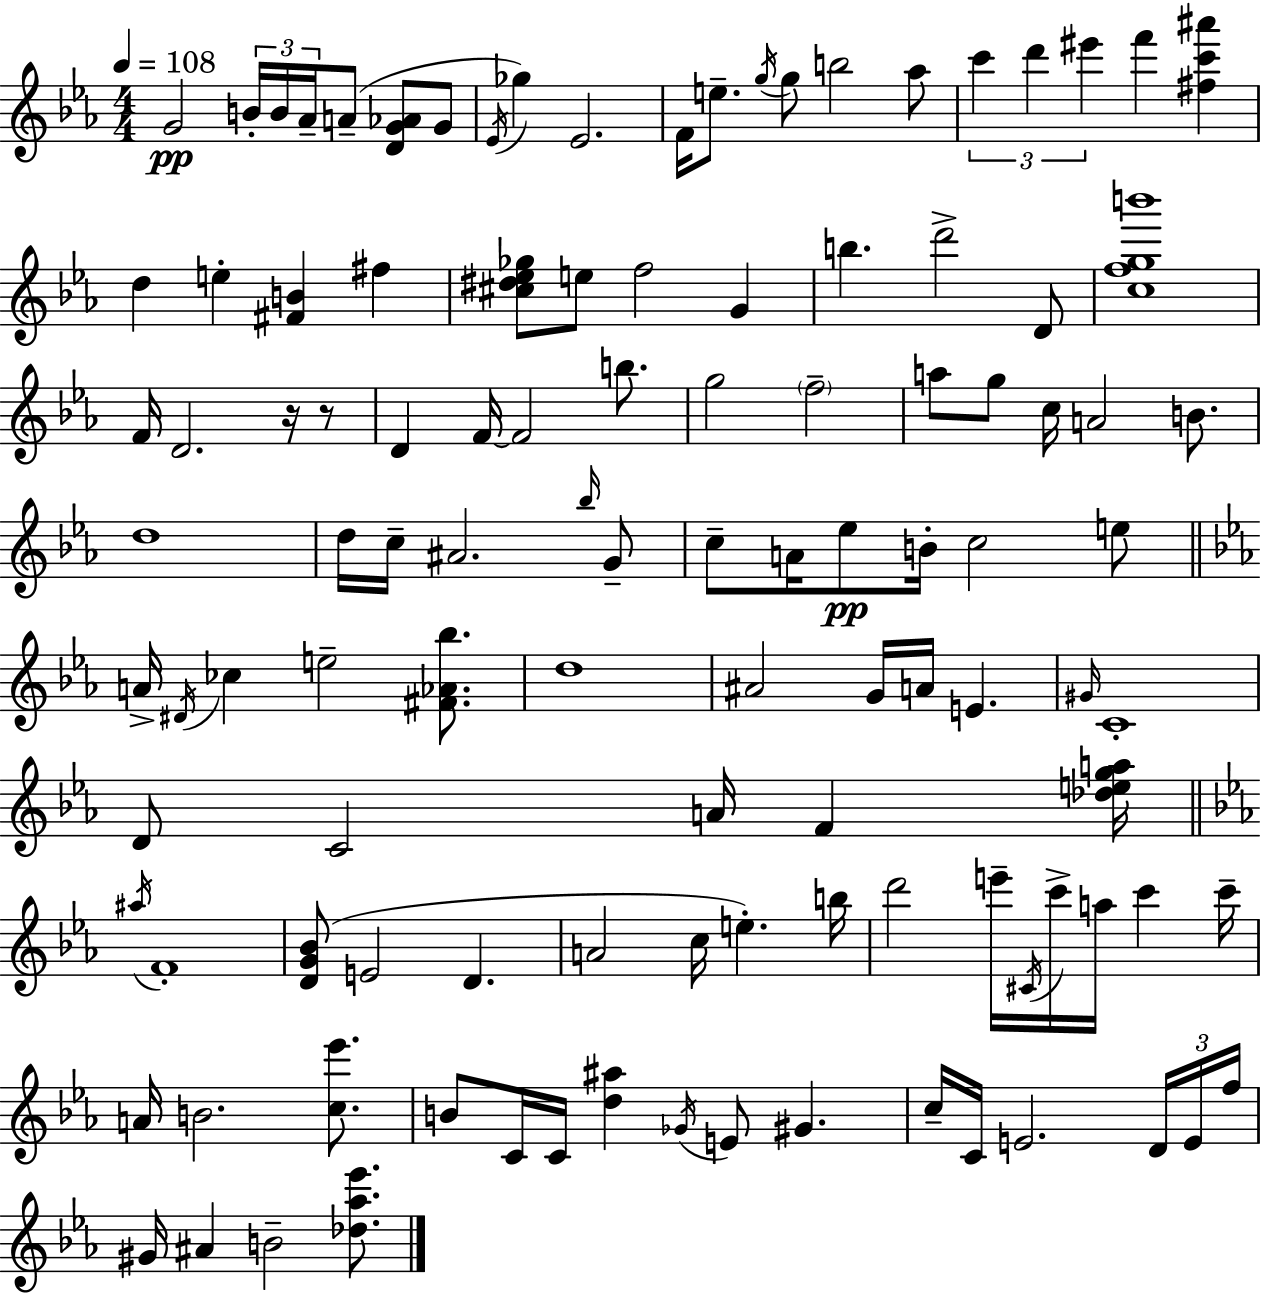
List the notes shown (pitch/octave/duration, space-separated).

G4/h 3(B4/s B4/s Ab4/s) A4/e [D4,G4,Ab4]/e G4/e {Eb4/s} Gb5/q Eb4/h. F4/s E5/e. {G5/s} G5/e B5/h Ab5/e 3(C6/q D6/q E#6/q) F6/q [F#5,C6,A#6]/q D5/q E5/q [F#4,B4]/q F#5/q [C#5,D#5,Eb5,Gb5]/e E5/e F5/h G4/q B5/q. D6/h D4/e [C5,F5,G5,B6]/w F4/s D4/h. R/s R/e D4/q F4/s F4/h B5/e. G5/h F5/h A5/e G5/e C5/s A4/h B4/e. D5/w D5/s C5/s A#4/h. {Bb5/s} G4/e C5/e A4/s Eb5/e B4/s C5/h E5/e A4/s {D#4/s} Cb5/q E5/h [F#4,Ab4,Bb5]/e. D5/w A#4/h G4/s A4/s E4/q. {G#4/s} C4/w D4/e C4/h A4/s F4/q [Db5,E5,G5,A5]/s {A#5/s} F4/w [D4,G4,Bb4]/e E4/h D4/q. A4/h C5/s E5/q. B5/s D6/h E6/s {C#4/s} C6/s A5/s C6/q C6/s A4/s B4/h. [C5,Eb6]/e. B4/e C4/s C4/s [D5,A#5]/q {Gb4/s} E4/e G#4/q. C5/s C4/s E4/h. 3(D4/s E4/s F5/s) G#4/s A#4/q B4/h [Db5,Ab5,Eb6]/e.